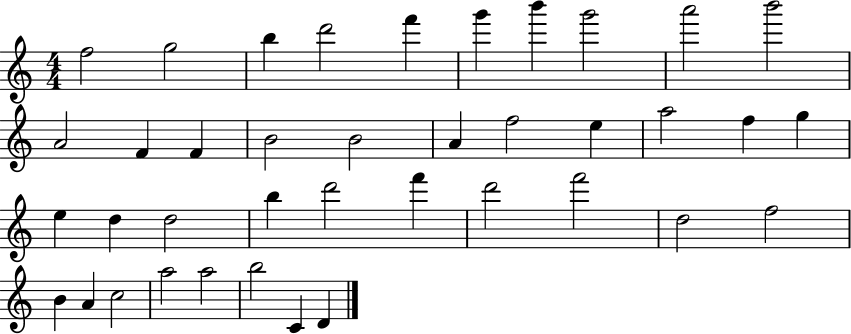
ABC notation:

X:1
T:
M:4/4
L:1/8
K:C
f4 g4 | b2 d'4 f'2 | g'2 b'2 g'4 | a'4 b'4 |
A4 F2 F2 | B4 B4 | A2 f4 e2 | a4 f2 g2 |
e2 d2 d4 | b2 d'4 f'2 | d'4 f'4 | d4 f4 |
B2 A2 c4 | a4 a4 | b4 C2 D2 |]